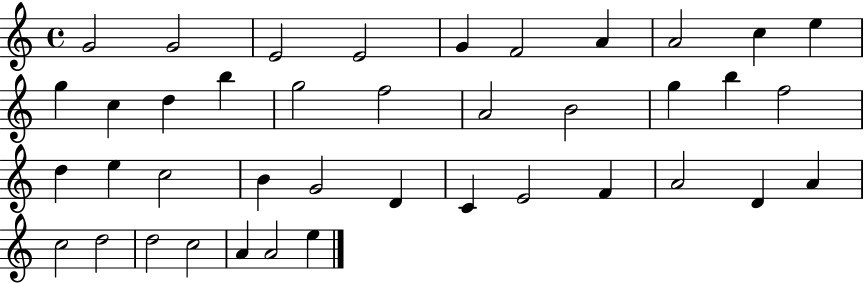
X:1
T:
M:C
L:1/8
K:C
G4 G4 | E4 E4 | G2 F4 A2 | A4 c2 e2 |
g2 c2 d2 b2 | g4 f4 | A4 B4 | g2 b2 f4 |
d2 e2 c4 | B2 G4 D2 | C2 E4 F2 | A4 D2 A2 |
c4 d4 | d4 c4 | A2 A4 e2 |]